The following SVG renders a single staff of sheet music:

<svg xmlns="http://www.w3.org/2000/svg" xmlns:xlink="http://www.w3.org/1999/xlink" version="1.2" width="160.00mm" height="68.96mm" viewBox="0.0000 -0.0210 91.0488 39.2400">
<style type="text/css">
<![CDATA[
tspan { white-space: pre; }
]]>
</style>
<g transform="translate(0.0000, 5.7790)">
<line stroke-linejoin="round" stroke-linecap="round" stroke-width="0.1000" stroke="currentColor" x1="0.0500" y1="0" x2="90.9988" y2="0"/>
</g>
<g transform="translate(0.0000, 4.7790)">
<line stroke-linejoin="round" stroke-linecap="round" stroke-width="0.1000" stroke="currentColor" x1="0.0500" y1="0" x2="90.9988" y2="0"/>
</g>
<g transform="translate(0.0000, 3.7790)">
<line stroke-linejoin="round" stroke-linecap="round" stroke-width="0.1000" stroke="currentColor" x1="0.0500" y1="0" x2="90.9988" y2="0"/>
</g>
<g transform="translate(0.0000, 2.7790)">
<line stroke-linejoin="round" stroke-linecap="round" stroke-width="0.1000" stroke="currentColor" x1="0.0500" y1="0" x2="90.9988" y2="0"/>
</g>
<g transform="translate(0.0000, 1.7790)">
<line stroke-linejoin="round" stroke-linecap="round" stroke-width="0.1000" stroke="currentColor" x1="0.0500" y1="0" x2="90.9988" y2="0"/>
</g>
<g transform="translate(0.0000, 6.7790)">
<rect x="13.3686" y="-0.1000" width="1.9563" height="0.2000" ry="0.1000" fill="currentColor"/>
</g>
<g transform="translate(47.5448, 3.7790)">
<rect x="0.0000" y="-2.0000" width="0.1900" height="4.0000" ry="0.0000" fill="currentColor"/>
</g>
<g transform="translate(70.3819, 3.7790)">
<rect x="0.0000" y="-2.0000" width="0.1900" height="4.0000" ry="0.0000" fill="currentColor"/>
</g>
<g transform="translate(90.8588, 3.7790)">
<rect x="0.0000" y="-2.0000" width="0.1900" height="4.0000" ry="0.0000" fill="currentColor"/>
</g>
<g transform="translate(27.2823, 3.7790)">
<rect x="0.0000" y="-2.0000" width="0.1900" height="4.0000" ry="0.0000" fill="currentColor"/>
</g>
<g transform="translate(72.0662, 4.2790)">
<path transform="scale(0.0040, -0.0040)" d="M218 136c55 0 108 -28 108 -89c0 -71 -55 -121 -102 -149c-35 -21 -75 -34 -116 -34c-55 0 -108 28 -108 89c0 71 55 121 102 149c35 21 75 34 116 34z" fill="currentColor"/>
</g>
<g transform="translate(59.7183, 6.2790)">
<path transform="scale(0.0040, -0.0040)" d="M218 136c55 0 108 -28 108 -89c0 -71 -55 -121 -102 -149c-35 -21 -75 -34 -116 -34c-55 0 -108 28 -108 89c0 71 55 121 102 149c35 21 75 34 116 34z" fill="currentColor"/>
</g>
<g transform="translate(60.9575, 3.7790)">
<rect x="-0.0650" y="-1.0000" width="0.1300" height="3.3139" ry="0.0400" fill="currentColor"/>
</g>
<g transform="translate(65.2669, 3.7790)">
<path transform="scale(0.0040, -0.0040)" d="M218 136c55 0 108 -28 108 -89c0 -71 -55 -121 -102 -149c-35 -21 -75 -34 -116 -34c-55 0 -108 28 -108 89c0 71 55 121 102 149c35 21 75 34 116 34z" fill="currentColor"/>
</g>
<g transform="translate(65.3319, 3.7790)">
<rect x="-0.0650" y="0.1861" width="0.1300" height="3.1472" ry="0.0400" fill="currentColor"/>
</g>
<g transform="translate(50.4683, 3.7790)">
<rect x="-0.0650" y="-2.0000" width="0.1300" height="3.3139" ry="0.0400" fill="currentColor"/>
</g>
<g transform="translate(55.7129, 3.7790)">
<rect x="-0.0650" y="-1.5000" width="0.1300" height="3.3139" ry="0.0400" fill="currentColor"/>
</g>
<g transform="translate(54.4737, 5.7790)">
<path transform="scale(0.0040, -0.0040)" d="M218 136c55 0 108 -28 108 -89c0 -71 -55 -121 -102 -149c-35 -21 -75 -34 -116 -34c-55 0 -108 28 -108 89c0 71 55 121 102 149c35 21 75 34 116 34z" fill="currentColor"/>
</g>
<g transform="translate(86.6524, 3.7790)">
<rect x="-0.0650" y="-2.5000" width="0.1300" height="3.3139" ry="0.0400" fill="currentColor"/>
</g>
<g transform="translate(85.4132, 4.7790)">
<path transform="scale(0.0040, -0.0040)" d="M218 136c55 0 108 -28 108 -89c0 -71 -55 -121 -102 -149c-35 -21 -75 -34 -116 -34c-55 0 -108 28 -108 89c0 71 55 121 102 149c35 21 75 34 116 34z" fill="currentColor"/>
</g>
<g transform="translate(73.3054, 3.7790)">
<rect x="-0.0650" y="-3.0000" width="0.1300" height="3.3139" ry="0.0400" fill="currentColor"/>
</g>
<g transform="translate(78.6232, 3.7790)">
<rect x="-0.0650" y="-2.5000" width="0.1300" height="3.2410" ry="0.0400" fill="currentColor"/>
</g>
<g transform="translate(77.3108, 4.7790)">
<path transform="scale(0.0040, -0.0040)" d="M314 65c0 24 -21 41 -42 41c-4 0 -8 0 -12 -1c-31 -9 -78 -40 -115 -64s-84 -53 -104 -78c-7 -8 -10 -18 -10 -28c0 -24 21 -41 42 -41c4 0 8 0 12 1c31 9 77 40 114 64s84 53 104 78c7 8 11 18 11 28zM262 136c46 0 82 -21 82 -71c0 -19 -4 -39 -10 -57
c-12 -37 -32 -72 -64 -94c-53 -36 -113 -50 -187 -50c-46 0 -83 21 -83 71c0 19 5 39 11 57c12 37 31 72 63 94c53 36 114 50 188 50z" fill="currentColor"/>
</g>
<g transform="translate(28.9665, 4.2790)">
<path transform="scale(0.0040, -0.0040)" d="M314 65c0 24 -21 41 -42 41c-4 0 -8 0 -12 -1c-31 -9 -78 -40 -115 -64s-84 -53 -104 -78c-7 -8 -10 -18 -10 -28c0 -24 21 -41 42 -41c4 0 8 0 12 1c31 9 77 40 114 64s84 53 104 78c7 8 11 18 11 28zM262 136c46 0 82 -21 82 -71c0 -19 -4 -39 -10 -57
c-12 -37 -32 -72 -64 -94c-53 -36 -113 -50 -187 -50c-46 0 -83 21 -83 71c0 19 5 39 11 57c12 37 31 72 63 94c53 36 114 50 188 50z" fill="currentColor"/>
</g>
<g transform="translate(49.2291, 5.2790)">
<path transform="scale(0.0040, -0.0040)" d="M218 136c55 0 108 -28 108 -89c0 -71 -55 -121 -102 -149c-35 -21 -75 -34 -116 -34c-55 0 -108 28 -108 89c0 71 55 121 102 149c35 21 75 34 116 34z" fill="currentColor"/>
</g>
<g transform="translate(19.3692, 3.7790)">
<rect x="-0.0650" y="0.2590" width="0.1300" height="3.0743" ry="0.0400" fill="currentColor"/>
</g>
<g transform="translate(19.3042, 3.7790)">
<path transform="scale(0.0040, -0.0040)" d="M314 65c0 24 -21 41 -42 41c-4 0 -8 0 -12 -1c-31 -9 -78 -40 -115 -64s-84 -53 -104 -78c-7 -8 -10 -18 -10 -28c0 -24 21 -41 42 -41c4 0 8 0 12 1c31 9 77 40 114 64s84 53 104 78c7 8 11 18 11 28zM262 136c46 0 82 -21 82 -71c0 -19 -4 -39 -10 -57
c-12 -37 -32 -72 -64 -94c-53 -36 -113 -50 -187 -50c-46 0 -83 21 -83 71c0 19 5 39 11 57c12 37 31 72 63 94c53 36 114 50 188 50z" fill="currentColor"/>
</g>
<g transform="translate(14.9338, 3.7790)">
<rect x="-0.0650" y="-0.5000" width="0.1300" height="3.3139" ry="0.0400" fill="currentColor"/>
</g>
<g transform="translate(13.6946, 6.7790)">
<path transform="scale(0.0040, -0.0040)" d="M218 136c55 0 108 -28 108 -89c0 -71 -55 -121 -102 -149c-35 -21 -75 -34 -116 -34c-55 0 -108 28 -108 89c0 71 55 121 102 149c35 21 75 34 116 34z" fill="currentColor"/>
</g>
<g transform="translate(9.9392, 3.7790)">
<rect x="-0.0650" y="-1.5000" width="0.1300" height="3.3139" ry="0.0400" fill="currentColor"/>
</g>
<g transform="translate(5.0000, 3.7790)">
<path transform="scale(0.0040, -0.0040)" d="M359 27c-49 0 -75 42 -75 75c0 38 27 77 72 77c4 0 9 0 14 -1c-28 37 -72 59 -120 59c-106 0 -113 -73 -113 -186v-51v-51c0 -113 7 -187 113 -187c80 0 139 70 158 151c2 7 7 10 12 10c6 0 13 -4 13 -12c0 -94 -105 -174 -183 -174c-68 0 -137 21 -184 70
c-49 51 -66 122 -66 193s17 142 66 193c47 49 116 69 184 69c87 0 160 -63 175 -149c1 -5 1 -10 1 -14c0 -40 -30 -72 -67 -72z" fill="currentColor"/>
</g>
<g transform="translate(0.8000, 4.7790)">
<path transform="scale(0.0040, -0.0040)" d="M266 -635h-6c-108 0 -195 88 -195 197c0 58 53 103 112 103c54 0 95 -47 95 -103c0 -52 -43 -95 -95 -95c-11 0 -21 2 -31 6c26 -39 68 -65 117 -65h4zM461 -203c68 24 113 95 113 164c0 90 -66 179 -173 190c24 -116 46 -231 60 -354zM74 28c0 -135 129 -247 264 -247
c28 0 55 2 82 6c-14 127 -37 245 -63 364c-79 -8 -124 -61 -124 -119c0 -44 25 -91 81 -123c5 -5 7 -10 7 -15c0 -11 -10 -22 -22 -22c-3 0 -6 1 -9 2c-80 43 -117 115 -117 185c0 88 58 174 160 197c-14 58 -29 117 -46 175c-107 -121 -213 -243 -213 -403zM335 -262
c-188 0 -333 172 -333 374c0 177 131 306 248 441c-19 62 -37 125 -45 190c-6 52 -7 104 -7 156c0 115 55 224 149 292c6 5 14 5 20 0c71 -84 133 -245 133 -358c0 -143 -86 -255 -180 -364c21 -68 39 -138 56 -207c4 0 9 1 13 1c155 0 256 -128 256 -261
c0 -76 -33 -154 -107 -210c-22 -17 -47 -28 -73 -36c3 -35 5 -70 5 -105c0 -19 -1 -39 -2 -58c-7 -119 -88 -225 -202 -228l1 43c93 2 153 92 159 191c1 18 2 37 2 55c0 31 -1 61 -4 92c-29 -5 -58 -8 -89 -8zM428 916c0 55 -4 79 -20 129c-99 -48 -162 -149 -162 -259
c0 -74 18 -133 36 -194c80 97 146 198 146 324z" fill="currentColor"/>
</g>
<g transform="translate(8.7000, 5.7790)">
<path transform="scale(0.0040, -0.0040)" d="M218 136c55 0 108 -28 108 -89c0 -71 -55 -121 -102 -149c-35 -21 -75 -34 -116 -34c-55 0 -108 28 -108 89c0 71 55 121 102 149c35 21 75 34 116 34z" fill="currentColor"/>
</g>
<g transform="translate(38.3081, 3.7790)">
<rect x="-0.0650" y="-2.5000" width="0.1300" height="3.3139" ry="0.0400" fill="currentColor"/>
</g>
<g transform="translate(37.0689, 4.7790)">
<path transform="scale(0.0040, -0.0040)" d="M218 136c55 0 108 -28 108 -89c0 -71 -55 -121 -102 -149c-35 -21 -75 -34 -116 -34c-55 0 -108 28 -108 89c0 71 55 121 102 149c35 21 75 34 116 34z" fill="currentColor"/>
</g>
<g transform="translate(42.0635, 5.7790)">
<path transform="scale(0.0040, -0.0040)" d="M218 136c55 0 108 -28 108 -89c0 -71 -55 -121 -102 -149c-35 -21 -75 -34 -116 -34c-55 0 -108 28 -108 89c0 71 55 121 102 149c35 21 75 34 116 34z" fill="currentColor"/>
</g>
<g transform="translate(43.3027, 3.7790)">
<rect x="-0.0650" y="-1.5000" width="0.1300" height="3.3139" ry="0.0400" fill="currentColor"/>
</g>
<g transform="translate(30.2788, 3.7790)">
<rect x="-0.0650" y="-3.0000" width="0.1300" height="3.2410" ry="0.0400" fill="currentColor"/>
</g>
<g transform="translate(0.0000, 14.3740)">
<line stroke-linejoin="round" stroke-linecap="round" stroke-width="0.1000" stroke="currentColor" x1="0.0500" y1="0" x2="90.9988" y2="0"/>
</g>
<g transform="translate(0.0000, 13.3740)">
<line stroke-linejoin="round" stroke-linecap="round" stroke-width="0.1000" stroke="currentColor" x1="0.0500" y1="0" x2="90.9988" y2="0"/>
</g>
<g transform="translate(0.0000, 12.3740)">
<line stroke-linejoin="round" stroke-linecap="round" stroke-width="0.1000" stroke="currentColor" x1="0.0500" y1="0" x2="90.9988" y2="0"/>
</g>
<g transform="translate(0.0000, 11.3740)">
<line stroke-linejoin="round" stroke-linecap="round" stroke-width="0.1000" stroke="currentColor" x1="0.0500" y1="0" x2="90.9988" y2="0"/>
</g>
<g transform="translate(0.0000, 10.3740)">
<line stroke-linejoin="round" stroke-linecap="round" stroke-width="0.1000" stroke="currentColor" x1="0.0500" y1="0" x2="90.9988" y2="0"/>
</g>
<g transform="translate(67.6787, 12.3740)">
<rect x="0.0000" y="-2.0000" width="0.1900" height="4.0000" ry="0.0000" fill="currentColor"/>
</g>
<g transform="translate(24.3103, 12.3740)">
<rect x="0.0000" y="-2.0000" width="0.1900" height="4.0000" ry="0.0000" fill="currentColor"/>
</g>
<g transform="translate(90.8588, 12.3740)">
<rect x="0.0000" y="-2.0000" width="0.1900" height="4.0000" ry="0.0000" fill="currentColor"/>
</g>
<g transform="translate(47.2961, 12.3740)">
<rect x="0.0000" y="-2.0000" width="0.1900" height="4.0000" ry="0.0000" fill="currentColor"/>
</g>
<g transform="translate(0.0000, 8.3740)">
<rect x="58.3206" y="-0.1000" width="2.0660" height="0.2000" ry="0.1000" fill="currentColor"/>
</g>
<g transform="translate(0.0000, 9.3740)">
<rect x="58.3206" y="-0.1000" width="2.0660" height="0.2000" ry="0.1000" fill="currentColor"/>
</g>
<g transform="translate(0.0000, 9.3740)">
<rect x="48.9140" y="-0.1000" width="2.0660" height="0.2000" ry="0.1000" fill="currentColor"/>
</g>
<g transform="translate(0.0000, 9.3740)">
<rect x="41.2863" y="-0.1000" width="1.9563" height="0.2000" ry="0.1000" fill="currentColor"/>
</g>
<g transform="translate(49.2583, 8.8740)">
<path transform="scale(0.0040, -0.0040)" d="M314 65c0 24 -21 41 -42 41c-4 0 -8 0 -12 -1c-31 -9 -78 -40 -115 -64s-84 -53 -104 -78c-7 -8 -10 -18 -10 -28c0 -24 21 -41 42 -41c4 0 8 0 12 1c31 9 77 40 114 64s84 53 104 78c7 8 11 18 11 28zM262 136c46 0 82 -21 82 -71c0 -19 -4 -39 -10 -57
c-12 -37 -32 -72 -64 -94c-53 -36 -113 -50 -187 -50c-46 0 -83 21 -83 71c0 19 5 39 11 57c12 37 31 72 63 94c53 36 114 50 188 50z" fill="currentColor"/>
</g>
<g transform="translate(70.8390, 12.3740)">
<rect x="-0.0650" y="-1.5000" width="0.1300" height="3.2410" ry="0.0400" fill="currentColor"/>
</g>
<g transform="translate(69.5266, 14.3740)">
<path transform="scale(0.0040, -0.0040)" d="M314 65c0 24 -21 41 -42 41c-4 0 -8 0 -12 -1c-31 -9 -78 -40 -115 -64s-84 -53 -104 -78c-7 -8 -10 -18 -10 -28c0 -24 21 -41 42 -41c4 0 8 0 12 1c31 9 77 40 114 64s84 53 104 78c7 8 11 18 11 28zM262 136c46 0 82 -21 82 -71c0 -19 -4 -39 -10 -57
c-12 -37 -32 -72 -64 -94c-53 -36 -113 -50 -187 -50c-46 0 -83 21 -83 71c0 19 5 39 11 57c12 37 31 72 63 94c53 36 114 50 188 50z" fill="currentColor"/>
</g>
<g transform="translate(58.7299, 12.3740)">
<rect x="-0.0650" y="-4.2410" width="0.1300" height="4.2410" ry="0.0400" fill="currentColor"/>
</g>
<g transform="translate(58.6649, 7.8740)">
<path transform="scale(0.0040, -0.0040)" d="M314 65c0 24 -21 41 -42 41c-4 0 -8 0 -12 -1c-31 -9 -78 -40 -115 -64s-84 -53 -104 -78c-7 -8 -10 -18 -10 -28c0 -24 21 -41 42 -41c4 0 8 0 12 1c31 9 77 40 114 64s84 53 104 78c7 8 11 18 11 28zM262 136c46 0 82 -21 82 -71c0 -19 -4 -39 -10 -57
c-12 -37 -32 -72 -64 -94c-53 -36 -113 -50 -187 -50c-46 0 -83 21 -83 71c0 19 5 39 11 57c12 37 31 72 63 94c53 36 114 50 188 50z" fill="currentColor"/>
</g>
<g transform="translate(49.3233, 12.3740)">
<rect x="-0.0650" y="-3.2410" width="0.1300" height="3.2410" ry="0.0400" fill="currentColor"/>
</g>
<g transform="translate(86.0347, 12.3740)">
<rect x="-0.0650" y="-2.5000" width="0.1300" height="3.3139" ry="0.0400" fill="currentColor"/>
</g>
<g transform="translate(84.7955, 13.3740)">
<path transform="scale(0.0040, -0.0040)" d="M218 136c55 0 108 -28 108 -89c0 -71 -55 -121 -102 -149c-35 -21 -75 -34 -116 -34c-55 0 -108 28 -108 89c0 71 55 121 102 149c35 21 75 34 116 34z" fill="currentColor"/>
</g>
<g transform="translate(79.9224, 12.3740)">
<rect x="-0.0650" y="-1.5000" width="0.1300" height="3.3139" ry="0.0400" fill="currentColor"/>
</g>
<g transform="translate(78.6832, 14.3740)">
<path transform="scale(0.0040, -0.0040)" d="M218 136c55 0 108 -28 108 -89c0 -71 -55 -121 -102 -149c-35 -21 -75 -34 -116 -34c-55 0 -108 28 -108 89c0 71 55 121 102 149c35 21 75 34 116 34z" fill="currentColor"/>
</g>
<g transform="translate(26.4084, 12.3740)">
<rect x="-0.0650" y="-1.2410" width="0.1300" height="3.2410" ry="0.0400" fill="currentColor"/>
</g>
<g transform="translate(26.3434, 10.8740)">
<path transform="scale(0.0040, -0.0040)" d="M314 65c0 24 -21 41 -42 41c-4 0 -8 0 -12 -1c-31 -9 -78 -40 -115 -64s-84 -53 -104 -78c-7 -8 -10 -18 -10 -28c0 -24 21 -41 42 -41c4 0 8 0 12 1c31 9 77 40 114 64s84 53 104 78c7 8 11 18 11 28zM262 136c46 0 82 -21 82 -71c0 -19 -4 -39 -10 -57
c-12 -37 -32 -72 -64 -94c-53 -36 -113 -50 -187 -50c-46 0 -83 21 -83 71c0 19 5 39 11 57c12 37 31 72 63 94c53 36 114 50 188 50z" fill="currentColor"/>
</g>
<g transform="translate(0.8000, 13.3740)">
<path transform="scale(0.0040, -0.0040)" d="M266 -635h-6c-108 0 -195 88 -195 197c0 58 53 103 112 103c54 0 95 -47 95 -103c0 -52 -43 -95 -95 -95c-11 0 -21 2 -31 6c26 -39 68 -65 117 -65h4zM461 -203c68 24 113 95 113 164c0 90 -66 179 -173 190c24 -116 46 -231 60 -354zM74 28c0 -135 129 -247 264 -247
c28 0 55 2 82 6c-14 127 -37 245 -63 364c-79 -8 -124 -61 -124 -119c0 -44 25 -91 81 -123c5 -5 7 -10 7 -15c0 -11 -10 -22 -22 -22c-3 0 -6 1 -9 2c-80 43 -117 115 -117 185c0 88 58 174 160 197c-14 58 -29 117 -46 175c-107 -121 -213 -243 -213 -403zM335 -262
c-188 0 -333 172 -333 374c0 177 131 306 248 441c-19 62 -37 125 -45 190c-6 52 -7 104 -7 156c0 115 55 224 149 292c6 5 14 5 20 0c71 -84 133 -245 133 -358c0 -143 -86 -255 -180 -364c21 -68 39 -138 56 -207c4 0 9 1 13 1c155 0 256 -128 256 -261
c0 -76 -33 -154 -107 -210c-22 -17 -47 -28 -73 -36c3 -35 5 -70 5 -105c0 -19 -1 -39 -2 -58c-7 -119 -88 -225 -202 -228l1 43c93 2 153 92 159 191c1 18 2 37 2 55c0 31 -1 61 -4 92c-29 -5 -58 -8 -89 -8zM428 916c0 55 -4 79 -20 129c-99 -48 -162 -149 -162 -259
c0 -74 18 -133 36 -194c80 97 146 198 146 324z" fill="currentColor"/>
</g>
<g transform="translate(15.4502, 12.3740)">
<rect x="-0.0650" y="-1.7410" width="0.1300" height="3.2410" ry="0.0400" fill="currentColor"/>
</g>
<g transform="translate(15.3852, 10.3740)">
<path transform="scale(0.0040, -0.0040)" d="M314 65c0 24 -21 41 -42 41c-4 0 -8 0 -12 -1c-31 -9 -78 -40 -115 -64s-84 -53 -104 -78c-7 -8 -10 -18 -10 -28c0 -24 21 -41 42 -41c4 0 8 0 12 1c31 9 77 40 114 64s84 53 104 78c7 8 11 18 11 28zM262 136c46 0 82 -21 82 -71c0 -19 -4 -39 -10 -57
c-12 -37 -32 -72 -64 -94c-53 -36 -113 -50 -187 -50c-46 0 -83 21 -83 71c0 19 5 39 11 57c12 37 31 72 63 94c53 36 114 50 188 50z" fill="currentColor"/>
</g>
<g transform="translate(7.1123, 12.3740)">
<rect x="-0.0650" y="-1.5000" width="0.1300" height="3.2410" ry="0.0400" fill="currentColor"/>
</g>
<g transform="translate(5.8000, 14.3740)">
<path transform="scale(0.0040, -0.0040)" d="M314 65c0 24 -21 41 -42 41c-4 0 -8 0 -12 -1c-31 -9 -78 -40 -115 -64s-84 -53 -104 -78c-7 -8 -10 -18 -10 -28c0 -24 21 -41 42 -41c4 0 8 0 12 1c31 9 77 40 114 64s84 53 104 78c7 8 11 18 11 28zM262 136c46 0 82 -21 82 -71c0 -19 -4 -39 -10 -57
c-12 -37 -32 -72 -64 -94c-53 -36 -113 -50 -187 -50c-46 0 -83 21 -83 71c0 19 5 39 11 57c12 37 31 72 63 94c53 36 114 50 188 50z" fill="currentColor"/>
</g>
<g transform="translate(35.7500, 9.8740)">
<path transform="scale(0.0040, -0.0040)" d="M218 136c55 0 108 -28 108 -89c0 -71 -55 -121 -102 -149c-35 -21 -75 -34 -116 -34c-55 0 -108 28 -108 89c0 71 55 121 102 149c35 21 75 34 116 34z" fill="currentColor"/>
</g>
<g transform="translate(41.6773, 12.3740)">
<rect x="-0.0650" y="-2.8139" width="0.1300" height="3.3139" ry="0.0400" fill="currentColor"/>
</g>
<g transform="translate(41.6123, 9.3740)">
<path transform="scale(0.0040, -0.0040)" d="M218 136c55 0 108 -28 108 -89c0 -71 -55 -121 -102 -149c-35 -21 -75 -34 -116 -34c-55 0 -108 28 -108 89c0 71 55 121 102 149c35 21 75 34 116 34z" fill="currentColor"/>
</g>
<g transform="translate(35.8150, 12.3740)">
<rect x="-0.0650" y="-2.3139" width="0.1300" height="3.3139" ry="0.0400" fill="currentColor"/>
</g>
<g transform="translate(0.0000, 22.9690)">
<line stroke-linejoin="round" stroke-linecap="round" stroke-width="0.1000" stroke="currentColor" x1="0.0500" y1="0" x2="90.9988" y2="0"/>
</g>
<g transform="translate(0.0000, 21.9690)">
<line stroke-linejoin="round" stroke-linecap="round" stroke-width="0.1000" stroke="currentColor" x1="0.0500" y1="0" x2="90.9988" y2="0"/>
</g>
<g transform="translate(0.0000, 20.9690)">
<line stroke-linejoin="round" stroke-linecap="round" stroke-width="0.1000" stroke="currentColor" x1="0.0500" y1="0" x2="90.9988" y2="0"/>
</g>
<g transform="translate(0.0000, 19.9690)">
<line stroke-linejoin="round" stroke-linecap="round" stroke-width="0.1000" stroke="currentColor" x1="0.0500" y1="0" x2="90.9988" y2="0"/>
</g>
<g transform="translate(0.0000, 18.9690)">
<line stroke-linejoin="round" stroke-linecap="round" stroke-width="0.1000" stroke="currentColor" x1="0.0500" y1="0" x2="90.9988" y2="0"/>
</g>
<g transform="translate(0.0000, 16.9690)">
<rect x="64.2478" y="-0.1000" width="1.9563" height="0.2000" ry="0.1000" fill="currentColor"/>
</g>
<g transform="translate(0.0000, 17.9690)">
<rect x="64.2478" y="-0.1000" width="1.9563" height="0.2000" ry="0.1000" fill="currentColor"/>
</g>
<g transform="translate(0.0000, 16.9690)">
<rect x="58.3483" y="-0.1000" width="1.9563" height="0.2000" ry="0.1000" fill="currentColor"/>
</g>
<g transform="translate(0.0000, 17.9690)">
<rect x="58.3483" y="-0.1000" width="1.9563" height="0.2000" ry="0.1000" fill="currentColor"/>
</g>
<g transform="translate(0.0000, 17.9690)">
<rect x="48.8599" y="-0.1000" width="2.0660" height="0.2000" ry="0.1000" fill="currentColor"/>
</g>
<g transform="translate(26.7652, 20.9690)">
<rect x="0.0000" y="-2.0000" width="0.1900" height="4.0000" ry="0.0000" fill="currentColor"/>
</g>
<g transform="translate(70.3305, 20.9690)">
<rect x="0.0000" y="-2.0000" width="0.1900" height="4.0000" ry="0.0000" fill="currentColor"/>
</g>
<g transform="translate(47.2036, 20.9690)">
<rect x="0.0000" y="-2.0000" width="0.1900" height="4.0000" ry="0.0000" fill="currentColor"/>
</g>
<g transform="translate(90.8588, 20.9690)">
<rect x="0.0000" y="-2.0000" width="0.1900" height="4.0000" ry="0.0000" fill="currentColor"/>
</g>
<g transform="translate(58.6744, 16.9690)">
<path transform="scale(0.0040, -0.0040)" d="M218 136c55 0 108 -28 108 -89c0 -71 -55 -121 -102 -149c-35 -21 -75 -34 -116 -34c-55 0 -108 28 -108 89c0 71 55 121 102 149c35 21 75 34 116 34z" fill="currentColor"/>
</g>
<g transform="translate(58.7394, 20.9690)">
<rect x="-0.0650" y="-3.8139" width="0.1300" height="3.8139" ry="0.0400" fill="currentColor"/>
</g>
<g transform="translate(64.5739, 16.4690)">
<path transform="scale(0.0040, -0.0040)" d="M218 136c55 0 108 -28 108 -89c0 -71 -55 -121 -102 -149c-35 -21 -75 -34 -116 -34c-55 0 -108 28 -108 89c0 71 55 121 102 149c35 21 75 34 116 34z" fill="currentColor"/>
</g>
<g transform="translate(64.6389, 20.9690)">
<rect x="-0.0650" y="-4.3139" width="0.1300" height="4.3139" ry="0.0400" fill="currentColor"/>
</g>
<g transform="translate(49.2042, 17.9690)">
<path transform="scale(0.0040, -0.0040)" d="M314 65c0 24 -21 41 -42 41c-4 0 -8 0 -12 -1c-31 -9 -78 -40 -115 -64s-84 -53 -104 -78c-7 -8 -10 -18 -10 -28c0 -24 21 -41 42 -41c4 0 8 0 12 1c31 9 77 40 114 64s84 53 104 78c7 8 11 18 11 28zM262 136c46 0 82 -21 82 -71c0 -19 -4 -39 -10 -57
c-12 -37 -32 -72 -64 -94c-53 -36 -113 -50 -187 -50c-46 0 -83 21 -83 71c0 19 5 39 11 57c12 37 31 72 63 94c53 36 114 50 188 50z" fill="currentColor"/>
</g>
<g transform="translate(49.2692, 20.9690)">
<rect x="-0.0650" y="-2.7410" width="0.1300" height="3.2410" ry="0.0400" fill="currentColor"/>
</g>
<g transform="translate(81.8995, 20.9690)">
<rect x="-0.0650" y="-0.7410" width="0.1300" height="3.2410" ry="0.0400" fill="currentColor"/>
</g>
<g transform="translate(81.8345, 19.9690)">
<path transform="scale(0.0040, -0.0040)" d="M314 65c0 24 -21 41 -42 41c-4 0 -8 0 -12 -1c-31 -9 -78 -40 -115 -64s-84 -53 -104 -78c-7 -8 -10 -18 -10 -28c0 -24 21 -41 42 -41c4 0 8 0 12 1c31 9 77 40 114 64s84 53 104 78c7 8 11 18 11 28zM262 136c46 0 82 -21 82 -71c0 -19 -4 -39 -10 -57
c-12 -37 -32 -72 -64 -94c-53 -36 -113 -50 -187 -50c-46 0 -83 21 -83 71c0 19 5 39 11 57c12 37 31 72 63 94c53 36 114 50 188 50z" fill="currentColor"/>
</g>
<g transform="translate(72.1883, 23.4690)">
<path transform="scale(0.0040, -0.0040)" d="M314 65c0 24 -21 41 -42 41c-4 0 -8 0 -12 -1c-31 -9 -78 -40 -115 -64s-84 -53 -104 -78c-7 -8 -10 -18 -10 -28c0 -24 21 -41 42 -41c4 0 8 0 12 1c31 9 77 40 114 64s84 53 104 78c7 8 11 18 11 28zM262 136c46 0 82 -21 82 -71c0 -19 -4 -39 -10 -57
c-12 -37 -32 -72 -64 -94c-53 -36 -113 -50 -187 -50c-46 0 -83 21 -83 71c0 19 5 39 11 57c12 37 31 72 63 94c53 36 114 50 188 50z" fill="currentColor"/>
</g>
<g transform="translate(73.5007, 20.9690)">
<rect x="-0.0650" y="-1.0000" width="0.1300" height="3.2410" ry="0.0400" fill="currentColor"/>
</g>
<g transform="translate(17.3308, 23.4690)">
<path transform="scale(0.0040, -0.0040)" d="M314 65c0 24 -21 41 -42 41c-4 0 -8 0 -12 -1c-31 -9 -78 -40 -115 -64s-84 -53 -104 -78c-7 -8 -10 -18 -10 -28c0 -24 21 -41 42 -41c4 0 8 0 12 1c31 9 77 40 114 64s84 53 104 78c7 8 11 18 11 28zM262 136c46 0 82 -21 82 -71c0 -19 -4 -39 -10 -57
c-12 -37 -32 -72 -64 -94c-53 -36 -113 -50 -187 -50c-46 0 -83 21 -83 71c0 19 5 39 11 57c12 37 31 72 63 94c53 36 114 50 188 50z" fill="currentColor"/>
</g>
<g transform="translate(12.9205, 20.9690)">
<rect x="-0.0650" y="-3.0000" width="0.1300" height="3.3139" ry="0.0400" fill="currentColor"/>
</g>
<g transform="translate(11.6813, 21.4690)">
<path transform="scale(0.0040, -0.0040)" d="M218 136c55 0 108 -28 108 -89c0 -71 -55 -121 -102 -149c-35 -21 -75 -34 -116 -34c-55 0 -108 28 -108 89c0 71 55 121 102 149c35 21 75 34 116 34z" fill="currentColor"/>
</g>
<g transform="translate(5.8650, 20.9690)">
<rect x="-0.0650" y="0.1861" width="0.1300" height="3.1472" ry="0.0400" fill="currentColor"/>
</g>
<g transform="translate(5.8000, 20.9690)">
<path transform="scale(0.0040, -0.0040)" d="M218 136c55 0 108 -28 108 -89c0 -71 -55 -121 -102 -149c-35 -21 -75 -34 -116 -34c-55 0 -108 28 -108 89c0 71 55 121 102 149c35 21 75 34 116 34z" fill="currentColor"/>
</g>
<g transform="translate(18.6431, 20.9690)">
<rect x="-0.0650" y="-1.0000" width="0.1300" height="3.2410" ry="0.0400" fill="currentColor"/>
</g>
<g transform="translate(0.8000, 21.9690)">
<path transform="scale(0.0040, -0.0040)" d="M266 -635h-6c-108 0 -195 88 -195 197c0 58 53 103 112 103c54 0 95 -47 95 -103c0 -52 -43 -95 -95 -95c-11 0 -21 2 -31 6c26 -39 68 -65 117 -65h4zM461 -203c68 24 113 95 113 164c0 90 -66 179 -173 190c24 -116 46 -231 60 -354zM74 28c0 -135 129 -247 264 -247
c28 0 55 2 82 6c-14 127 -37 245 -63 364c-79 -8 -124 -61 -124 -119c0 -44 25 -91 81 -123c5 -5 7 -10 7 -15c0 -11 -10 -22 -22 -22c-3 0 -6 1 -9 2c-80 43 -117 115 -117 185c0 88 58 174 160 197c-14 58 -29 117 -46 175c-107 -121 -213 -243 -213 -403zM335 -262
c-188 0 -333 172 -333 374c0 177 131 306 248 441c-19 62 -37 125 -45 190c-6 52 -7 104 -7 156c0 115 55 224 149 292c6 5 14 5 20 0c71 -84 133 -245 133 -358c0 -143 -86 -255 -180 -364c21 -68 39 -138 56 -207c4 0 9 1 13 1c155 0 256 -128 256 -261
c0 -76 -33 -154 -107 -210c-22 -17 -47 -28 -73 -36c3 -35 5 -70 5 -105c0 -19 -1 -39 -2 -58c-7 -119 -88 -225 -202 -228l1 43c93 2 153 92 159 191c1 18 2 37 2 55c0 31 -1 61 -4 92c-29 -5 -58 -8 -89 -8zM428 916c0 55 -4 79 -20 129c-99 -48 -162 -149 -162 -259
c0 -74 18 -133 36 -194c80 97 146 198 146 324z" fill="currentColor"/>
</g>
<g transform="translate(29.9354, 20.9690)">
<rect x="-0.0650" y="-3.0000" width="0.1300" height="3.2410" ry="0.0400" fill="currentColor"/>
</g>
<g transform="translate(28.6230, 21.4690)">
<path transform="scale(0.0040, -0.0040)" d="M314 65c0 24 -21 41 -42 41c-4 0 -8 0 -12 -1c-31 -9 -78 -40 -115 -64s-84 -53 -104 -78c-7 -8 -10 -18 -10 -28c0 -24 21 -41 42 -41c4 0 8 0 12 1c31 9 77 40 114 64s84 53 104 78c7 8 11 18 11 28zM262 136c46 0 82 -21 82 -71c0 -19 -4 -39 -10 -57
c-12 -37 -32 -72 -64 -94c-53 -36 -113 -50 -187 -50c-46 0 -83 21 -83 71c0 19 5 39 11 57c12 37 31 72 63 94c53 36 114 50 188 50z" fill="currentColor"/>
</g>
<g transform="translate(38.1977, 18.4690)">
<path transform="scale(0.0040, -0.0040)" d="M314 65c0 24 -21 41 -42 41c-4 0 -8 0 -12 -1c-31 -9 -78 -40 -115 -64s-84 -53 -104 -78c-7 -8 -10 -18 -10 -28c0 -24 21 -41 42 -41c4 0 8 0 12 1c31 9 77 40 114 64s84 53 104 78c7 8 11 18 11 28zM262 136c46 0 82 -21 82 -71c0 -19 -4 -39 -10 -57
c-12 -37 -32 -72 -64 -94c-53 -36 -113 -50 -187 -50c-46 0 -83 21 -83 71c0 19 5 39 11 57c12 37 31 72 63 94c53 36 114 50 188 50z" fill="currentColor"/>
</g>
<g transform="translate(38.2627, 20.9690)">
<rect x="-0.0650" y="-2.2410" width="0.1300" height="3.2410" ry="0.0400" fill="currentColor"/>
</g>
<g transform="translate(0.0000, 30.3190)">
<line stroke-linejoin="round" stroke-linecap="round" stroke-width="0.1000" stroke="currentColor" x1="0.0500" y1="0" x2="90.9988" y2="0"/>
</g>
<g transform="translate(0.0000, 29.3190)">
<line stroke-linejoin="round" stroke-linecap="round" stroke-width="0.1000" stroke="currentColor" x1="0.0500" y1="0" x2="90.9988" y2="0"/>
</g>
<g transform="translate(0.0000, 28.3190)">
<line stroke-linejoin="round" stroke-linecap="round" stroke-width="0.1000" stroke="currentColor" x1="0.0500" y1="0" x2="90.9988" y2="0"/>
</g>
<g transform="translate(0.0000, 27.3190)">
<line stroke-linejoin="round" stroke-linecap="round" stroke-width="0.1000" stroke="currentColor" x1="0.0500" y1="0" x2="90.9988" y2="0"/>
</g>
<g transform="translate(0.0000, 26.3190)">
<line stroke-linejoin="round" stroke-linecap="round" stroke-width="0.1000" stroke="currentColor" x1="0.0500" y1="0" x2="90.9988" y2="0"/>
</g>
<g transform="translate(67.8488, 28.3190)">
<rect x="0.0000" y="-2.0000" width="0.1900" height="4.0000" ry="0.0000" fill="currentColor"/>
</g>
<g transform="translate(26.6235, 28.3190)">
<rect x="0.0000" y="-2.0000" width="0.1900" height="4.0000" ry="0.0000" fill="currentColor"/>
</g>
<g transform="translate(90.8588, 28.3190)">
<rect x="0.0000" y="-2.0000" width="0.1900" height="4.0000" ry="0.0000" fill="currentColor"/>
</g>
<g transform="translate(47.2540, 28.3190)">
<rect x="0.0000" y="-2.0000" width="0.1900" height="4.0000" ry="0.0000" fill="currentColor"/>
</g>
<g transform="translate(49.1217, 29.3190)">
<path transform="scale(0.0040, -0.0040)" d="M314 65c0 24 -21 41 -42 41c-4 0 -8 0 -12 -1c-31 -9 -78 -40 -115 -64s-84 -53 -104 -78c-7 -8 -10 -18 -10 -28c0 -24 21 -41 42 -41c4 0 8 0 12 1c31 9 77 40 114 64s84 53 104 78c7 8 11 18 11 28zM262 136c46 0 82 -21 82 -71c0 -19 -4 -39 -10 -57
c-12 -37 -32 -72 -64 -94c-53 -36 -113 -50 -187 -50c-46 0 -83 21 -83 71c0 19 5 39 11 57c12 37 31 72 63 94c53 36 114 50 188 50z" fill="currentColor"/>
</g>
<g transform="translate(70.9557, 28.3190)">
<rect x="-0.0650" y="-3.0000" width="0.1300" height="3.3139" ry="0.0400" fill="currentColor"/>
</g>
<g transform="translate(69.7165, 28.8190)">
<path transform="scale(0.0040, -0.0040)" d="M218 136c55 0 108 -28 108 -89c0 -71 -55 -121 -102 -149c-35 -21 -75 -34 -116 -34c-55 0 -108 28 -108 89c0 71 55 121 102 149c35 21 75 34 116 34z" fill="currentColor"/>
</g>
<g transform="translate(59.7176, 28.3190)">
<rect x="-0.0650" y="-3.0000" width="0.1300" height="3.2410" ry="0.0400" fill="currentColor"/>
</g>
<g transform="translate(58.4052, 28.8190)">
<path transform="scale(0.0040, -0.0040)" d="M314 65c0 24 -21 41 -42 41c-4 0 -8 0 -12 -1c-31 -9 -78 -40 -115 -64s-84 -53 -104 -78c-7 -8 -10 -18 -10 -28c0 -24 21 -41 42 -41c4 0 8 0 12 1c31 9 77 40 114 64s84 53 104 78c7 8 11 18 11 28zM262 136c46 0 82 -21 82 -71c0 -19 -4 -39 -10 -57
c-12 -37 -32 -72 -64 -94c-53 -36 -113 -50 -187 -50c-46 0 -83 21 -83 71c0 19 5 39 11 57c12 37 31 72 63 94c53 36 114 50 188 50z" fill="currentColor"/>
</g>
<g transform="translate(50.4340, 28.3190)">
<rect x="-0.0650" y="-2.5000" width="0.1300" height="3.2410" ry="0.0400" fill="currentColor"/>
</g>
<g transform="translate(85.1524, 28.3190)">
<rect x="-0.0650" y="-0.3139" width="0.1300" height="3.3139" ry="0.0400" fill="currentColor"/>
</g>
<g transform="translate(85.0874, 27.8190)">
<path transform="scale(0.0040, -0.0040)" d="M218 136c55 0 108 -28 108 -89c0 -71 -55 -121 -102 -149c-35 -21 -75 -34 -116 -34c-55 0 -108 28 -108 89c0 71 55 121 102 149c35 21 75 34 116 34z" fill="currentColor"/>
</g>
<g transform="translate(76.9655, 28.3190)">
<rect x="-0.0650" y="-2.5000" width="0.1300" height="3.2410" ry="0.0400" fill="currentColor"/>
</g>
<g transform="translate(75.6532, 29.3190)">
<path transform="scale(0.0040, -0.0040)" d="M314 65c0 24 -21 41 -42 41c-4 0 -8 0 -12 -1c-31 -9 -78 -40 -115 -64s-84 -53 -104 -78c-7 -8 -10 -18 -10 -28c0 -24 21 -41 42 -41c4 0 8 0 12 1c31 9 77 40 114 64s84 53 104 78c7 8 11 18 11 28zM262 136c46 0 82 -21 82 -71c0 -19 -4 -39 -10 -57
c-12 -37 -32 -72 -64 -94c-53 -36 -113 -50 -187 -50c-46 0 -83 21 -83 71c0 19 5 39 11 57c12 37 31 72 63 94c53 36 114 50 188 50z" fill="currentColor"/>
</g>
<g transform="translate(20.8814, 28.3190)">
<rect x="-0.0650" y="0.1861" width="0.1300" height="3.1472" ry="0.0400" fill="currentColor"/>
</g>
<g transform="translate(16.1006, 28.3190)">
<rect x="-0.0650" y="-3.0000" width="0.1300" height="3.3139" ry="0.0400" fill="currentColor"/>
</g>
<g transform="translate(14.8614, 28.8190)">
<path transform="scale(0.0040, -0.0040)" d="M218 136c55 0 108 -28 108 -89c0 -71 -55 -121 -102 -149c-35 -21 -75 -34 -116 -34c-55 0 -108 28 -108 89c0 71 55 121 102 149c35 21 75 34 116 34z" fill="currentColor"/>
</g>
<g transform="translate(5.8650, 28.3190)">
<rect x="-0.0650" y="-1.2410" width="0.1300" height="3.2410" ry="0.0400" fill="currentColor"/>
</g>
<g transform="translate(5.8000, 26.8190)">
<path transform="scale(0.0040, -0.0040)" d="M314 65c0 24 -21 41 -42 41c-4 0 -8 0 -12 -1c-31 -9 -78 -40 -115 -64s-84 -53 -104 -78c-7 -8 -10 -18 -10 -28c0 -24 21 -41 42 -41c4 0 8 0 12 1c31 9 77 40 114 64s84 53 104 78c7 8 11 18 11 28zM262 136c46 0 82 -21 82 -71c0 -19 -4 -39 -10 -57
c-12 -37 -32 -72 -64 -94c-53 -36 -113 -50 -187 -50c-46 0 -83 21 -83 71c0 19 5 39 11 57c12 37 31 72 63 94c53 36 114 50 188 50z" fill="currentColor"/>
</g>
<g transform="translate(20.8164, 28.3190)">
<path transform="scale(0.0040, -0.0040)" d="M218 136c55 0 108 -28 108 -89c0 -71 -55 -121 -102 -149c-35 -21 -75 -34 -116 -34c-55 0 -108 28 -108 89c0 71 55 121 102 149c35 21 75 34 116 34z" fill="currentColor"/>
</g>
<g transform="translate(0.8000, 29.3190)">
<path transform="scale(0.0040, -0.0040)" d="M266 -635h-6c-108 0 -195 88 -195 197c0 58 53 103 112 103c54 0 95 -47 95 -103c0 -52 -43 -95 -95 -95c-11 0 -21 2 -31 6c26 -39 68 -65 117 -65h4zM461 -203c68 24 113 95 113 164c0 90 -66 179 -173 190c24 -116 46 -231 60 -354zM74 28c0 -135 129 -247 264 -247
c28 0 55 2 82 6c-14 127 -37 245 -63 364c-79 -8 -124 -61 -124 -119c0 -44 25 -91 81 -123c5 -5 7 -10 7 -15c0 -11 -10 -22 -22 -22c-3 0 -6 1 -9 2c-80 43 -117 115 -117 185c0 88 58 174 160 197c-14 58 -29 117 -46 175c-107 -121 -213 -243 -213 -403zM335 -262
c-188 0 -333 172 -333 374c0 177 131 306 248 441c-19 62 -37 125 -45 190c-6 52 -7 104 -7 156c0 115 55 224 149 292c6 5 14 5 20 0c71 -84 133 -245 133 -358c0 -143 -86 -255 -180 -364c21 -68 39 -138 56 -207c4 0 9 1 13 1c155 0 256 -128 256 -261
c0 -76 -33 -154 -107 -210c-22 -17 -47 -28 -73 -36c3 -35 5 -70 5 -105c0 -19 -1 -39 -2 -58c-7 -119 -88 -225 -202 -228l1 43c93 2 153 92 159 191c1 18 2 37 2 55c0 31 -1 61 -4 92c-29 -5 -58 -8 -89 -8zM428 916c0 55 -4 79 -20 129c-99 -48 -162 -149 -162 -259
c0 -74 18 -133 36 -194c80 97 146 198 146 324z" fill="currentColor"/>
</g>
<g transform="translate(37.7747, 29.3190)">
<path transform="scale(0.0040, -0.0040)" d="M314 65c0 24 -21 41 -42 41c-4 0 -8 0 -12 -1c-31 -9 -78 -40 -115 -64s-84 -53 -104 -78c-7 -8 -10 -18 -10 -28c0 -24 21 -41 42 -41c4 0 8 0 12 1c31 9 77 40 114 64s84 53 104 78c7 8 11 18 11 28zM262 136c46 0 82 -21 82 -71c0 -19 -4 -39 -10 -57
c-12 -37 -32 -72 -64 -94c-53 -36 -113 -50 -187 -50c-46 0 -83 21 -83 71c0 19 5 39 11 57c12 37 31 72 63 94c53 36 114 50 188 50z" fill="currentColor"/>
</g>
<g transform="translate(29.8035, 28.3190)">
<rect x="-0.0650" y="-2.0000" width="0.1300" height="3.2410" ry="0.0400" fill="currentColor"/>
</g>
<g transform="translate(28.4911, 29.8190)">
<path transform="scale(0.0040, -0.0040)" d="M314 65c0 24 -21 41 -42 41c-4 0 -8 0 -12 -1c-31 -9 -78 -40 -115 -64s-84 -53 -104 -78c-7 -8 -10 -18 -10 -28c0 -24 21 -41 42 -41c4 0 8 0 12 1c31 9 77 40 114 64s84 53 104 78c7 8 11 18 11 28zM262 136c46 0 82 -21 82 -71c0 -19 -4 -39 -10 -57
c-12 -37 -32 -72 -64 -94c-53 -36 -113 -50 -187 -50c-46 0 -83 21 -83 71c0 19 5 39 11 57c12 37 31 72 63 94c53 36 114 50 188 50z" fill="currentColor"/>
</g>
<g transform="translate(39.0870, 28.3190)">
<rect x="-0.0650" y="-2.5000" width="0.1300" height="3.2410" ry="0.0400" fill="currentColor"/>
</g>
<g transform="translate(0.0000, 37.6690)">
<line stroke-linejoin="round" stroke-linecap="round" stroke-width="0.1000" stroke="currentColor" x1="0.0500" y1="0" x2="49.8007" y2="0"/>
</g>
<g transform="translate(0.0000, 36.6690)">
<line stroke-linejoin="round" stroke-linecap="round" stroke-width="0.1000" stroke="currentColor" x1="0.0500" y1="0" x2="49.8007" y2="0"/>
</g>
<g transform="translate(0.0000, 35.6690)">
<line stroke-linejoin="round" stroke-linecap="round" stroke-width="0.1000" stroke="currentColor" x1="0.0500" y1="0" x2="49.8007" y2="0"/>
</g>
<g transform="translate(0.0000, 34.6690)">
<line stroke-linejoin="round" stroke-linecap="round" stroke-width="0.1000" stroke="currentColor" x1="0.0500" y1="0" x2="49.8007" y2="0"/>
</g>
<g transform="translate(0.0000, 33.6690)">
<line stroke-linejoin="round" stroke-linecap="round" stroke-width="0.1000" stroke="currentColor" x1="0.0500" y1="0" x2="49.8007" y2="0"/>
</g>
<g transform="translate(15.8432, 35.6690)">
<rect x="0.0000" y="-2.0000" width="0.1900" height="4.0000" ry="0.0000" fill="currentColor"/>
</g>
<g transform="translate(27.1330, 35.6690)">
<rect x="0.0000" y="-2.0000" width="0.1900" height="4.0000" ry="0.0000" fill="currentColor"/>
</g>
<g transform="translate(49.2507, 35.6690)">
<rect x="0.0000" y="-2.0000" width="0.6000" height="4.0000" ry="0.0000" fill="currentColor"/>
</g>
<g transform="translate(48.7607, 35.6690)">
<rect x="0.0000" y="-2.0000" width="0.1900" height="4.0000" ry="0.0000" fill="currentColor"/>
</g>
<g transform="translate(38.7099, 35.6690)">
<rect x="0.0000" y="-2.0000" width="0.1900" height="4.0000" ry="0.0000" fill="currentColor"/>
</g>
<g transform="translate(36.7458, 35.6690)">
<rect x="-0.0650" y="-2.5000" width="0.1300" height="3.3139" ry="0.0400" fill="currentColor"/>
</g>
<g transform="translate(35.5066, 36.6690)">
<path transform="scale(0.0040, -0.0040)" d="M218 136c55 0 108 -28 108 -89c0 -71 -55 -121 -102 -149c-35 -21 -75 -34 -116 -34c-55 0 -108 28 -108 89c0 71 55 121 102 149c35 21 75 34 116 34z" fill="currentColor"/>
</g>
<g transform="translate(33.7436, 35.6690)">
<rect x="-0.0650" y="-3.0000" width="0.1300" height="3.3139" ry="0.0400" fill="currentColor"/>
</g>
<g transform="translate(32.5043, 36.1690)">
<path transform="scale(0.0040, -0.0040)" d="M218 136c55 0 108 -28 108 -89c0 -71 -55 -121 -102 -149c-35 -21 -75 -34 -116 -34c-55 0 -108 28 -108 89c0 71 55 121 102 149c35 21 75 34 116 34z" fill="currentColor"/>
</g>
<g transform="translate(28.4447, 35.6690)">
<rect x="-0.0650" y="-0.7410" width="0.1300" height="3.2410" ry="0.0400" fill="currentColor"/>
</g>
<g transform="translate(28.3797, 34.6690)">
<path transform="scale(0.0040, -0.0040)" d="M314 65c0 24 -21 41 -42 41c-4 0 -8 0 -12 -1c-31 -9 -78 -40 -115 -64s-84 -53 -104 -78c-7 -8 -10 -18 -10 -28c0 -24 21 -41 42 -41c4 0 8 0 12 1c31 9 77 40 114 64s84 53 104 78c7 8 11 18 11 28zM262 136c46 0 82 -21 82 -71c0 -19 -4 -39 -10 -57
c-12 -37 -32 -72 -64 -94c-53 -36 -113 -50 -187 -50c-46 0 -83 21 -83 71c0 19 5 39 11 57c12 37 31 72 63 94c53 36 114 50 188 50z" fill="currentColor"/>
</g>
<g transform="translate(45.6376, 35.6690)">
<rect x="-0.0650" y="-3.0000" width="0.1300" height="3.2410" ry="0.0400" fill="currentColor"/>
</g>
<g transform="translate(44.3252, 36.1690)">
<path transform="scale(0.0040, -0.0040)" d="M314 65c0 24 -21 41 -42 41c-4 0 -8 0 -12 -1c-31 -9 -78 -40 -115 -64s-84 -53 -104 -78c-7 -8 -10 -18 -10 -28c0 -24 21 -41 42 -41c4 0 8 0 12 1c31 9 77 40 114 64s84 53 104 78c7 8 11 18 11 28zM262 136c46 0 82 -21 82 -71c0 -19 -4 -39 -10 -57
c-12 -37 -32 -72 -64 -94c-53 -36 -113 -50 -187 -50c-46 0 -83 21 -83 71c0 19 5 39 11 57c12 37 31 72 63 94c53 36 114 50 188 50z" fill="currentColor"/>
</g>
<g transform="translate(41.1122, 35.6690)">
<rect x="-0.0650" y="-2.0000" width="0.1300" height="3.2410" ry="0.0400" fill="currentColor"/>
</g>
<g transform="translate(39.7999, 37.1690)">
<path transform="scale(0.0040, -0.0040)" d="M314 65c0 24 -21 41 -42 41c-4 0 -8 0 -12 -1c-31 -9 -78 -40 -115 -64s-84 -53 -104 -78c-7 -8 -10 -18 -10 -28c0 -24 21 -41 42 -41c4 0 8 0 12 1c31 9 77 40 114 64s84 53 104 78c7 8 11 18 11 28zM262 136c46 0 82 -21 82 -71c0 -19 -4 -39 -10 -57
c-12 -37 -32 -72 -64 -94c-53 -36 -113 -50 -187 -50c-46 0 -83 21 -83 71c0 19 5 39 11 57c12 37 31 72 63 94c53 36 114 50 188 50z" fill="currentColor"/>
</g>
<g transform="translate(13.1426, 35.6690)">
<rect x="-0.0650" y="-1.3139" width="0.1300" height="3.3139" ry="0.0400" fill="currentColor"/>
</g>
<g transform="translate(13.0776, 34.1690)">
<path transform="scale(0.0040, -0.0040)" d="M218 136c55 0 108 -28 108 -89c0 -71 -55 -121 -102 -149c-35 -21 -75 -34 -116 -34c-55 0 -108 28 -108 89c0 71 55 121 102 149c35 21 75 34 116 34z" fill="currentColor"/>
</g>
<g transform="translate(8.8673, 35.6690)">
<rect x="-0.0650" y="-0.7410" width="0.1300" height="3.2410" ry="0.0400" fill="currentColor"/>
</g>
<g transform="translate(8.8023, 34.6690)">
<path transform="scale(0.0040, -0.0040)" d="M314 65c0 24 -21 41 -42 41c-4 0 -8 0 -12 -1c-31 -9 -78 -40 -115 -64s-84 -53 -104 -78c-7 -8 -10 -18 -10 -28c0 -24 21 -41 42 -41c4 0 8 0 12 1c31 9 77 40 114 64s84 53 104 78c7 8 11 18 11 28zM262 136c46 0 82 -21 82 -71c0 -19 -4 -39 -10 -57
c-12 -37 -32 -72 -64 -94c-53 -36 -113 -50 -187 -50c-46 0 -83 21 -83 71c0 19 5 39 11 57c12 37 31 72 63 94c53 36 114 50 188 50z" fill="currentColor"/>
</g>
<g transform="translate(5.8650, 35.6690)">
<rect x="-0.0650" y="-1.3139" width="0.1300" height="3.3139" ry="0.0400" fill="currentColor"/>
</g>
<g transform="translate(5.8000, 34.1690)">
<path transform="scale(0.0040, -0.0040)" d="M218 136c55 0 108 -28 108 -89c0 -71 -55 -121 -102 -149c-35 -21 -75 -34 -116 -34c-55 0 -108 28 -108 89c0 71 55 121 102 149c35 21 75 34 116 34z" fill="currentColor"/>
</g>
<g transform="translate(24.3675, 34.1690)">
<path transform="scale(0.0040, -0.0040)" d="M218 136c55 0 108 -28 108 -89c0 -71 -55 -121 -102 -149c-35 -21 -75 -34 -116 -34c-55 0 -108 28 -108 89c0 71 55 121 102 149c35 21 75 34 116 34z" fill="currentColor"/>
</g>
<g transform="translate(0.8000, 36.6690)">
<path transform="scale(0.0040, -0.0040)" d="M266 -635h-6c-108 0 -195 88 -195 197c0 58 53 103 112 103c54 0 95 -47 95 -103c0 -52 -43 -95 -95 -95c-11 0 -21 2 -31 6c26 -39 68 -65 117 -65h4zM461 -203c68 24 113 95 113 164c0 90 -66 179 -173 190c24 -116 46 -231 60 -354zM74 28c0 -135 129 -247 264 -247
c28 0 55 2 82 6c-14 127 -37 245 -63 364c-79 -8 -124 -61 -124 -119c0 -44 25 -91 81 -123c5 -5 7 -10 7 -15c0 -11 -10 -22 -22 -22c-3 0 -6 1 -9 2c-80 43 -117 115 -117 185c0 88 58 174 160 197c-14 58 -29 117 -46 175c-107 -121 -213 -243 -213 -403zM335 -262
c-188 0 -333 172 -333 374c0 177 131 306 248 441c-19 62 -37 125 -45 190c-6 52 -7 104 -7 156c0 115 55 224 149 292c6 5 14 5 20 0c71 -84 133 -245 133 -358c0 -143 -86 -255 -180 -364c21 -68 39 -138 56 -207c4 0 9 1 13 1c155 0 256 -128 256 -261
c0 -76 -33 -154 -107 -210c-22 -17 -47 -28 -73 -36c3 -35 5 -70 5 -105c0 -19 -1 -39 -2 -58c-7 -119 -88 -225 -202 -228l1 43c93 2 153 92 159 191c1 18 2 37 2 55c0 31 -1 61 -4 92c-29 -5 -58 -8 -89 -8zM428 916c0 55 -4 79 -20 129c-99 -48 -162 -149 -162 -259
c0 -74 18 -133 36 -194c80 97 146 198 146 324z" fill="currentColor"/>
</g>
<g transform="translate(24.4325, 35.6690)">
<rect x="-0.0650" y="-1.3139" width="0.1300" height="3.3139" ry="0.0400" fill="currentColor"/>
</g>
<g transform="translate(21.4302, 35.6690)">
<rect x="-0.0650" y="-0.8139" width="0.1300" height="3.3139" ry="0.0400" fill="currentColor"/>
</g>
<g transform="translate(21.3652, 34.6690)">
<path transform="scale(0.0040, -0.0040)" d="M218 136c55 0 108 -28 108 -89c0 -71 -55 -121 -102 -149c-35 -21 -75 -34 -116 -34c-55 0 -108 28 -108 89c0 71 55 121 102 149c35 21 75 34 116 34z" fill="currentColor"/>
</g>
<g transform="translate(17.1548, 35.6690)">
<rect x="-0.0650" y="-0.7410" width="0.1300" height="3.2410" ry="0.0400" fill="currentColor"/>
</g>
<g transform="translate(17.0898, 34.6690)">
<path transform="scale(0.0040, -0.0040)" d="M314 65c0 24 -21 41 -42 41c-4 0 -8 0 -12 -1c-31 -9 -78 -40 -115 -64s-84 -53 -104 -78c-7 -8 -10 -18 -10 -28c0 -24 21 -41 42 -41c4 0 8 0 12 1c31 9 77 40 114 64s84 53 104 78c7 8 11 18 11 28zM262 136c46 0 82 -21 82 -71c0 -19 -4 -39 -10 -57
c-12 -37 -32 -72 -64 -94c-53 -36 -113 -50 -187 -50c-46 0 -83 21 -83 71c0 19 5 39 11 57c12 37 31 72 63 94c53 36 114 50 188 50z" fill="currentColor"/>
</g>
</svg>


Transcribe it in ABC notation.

X:1
T:
M:C
L:1/8
K:C
E2 C2 B4 | A4 G2 E2 | F2 E2 D2 B2 | A2 G4 G2 |
E4 f4 | e4 g2 a2 | b4 d'4 | E4 E2 G2 |
B2 A2 D4 | A4 g4 | a4 c'2 d'2 | D4 d4 |
e4 A2 B2 | F4 G4 | G4 A4 | A2 G4 c2 |
e2 d4 e2 | d4 d2 e2 | d4 A2 G2 | F4 A4 |]